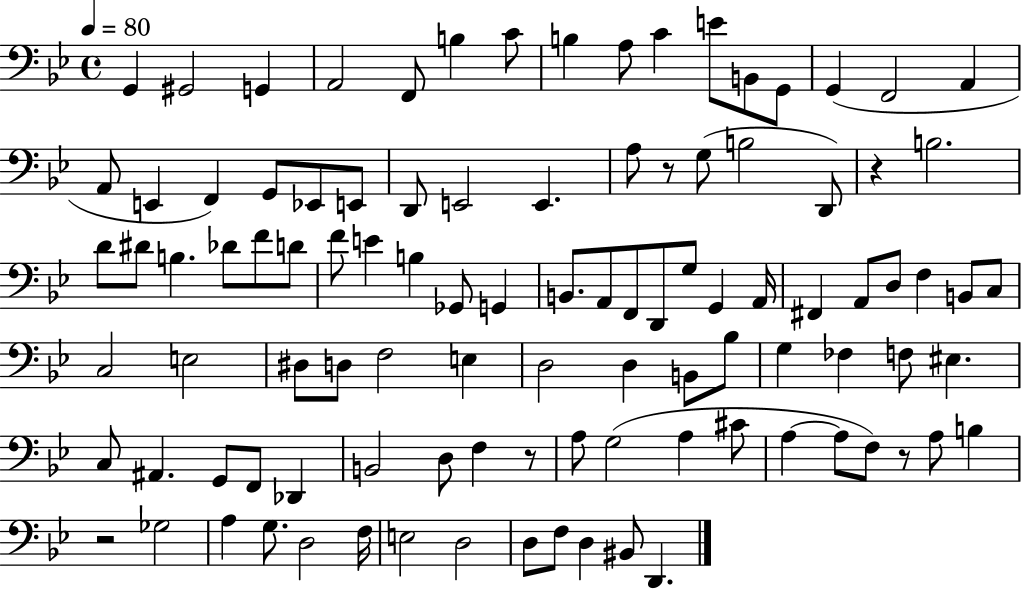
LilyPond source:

{
  \clef bass
  \time 4/4
  \defaultTimeSignature
  \key bes \major
  \tempo 4 = 80
  g,4 gis,2 g,4 | a,2 f,8 b4 c'8 | b4 a8 c'4 e'8 b,8 g,8 | g,4( f,2 a,4 | \break a,8 e,4 f,4) g,8 ees,8 e,8 | d,8 e,2 e,4. | a8 r8 g8( b2 d,8) | r4 b2. | \break d'8 dis'8 b4. des'8 f'8 d'8 | f'8 e'4 b4 ges,8 g,4 | b,8. a,8 f,8 d,8 g8 g,4 a,16 | fis,4 a,8 d8 f4 b,8 c8 | \break c2 e2 | dis8 d8 f2 e4 | d2 d4 b,8 bes8 | g4 fes4 f8 eis4. | \break c8 ais,4. g,8 f,8 des,4 | b,2 d8 f4 r8 | a8 g2( a4 cis'8 | a4~ a8 f8) r8 a8 b4 | \break r2 ges2 | a4 g8. d2 f16 | e2 d2 | d8 f8 d4 bis,8 d,4. | \break \bar "|."
}